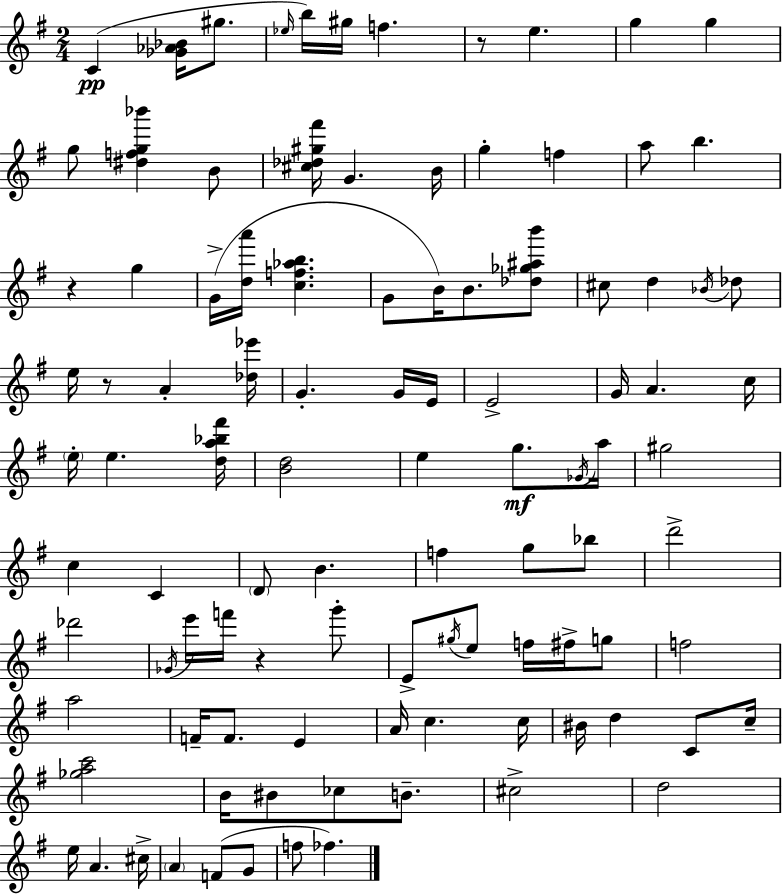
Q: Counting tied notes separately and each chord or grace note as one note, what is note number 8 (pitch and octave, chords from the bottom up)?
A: E5